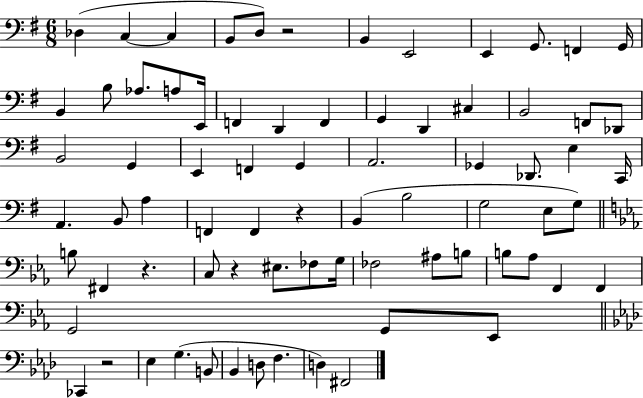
Db3/q C3/q C3/q B2/e D3/e R/h B2/q E2/h E2/q G2/e. F2/q G2/s B2/q B3/e Ab3/e. A3/e E2/s F2/q D2/q F2/q G2/q D2/q C#3/q B2/h F2/e Db2/e B2/h G2/q E2/q F2/q G2/q A2/h. Gb2/q Db2/e. E3/q C2/s A2/q. B2/e A3/q F2/q F2/q R/q B2/q B3/h G3/h E3/e G3/e B3/e F#2/q R/q. C3/e R/q E#3/e. Fb3/e G3/s Fb3/h A#3/e B3/e B3/e Ab3/e F2/q F2/q G2/h G2/e Eb2/e Cb2/q R/h Eb3/q G3/q. B2/e Bb2/q D3/e F3/q. D3/q F#2/h